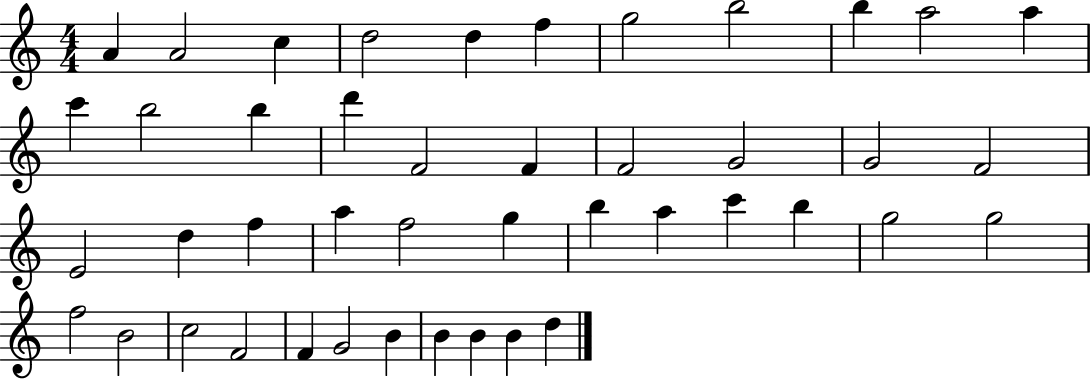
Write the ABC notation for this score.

X:1
T:
M:4/4
L:1/8
K:C
A2 A4 c2 | d4 d2 f2 | g4 b4 | b2 a4 a2 |
c'2 b4 b2 | d'2 F4 F2 | F4 G4 | G4 F4 |
E4 d2 f2 | a2 f4 g2 | b2 a2 c'2 b2 | g4 g4 |
f4 B4 | c4 F4 | F2 G4 B2 | B2 B2 B2 d2 |]